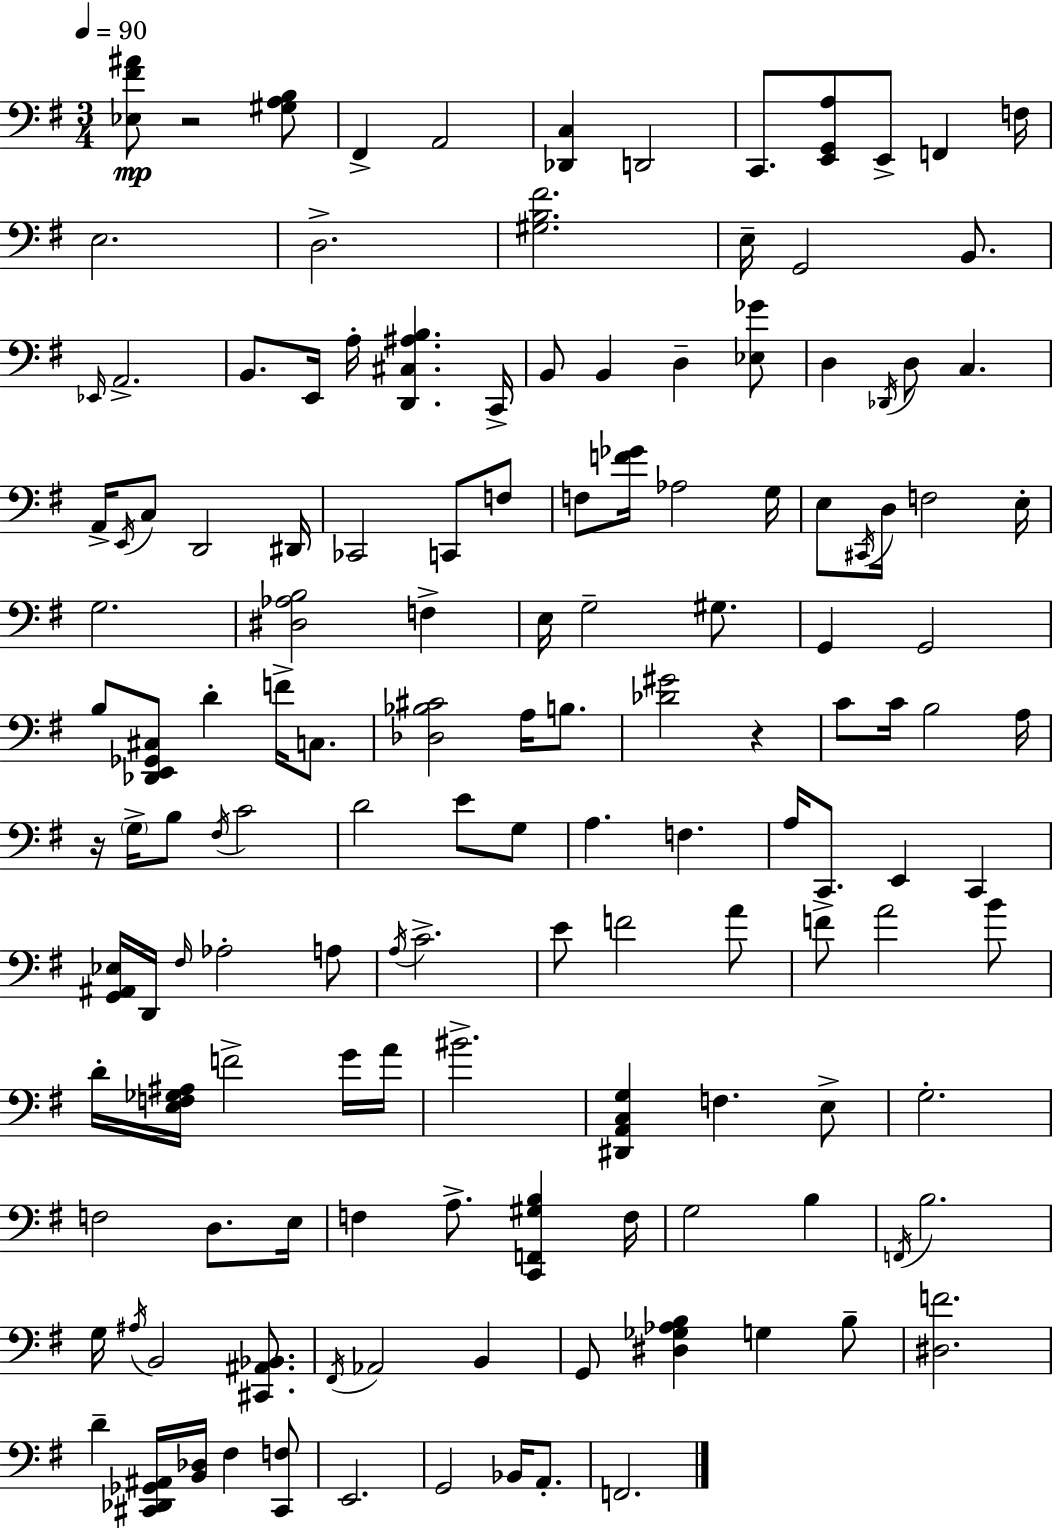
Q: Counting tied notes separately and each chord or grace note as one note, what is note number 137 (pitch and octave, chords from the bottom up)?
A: Bb2